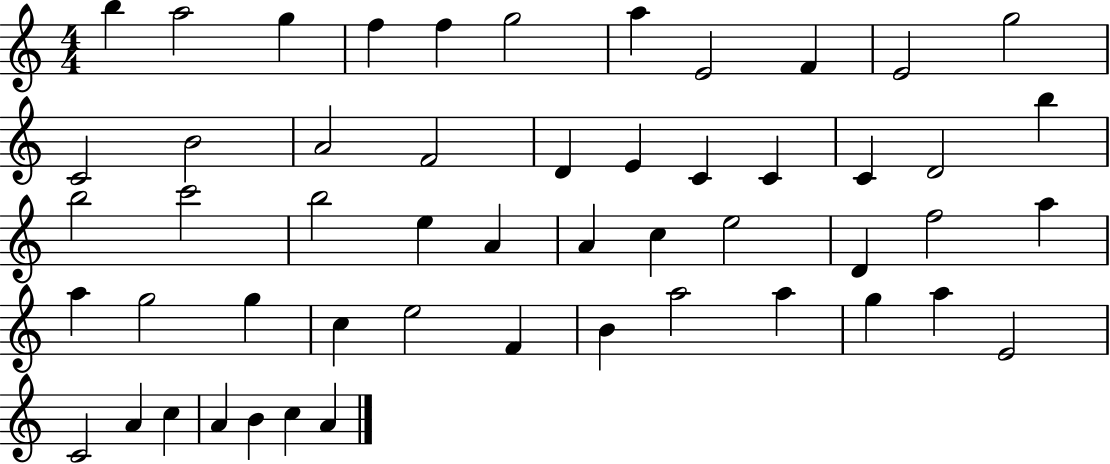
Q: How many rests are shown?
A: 0